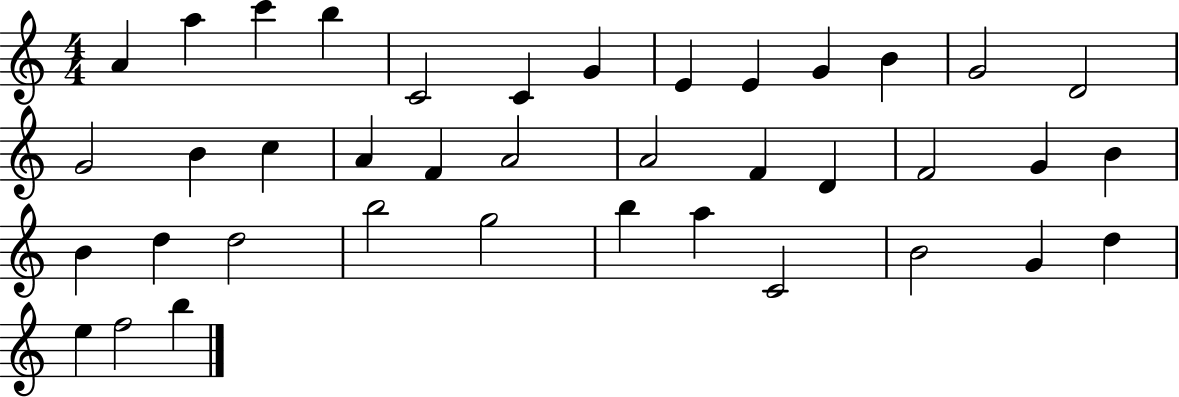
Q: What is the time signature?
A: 4/4